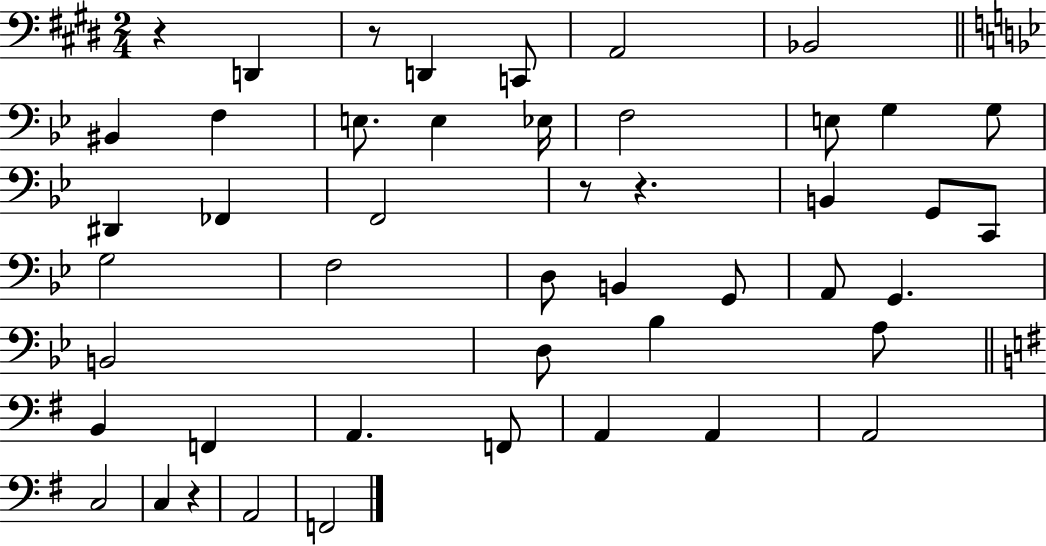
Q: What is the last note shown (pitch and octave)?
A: F2